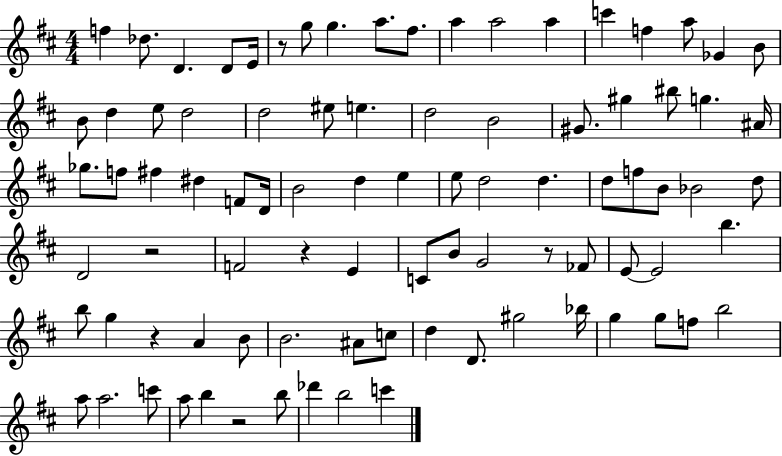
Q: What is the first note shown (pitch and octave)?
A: F5